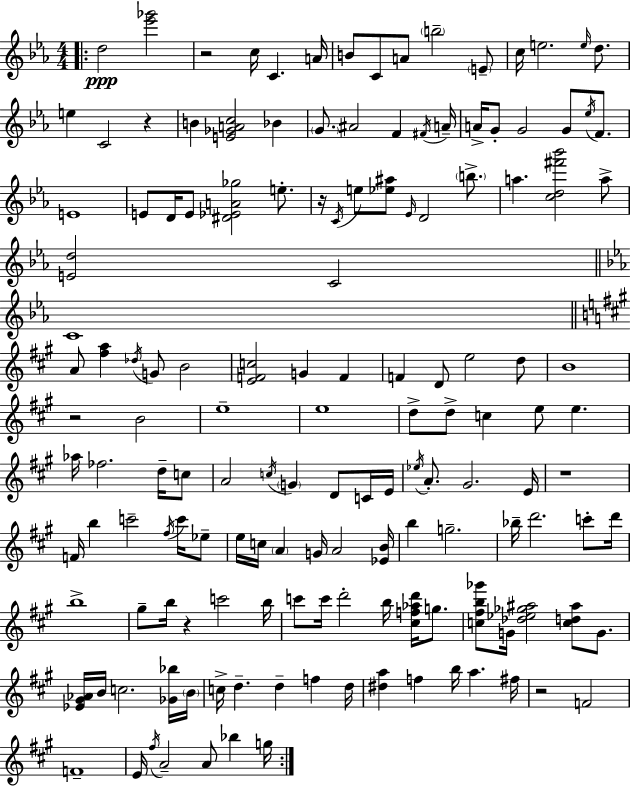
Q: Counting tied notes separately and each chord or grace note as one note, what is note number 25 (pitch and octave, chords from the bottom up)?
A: A4